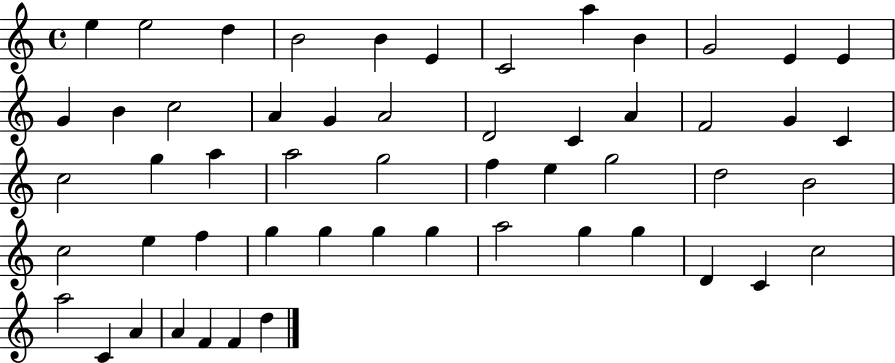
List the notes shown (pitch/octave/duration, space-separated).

E5/q E5/h D5/q B4/h B4/q E4/q C4/h A5/q B4/q G4/h E4/q E4/q G4/q B4/q C5/h A4/q G4/q A4/h D4/h C4/q A4/q F4/h G4/q C4/q C5/h G5/q A5/q A5/h G5/h F5/q E5/q G5/h D5/h B4/h C5/h E5/q F5/q G5/q G5/q G5/q G5/q A5/h G5/q G5/q D4/q C4/q C5/h A5/h C4/q A4/q A4/q F4/q F4/q D5/q